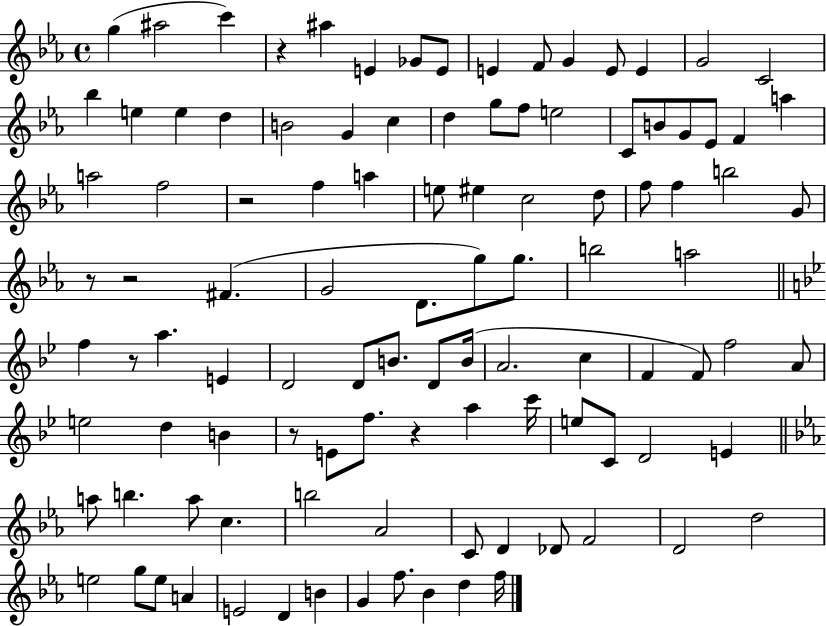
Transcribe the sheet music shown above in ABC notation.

X:1
T:
M:C
L:1/8
K:Eb
(g2 ^a4 c'2) | z2 ^a2 =E2 _G =E | =E2 F G2 =E =E2 | G4 C4 |
b2 =e2 =e2 d2 | =B4 G2 c2 | d2 g f =e4 | C =B G E F2 =a2 |
=a4 f4 | z4 f2 =a2 | =e ^e2 c4 d | f f2 =b4 G |
z z4 (^F3 | G4 D3/2 g) g3/2 | =b4 =a4 ||
K:Bb
f2 z a3 =E2 | D4 D =B3/2 D (=B/2 | A6 c2 | F2 F) f4 A |
=e4 d2 =B2 | z =E f3/2 z2 a2 c'/2 | =e C D4 =E2 ||
K:Eb
=a =b3 =a c3 | =b4 A4 | C D2 _D F4 | D4 d4 |
=e4 g =e =A2 | =E4 D2 =B2 | G2 f3/2 B2 d2 f/2 |]